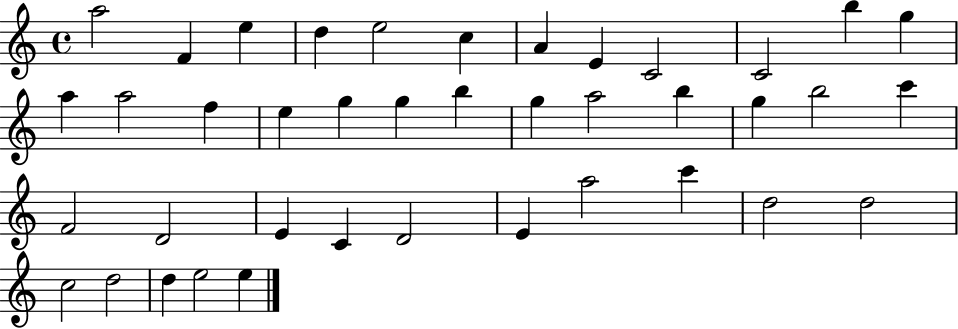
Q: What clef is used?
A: treble